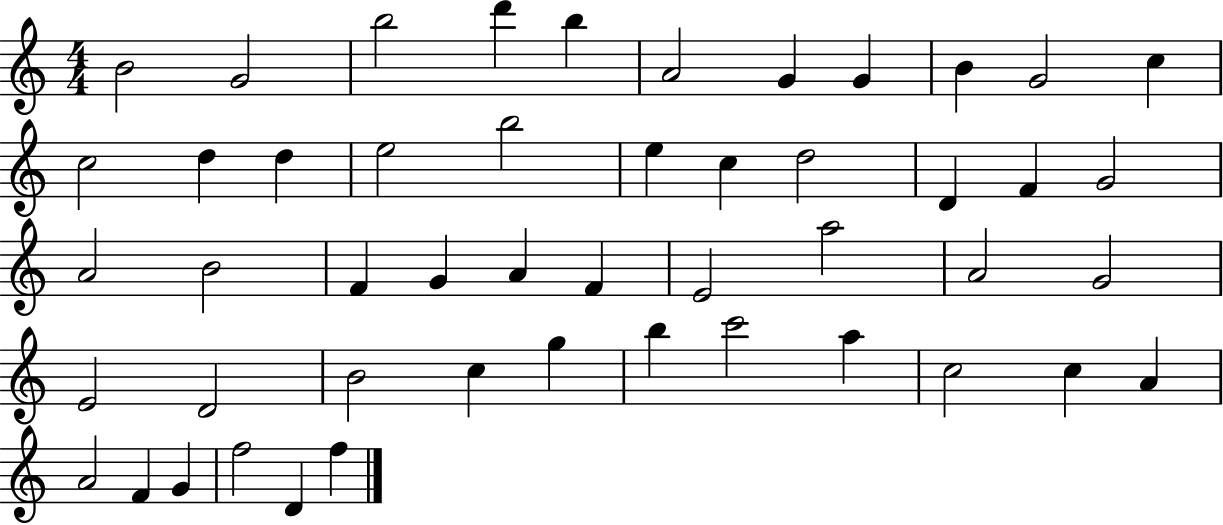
{
  \clef treble
  \numericTimeSignature
  \time 4/4
  \key c \major
  b'2 g'2 | b''2 d'''4 b''4 | a'2 g'4 g'4 | b'4 g'2 c''4 | \break c''2 d''4 d''4 | e''2 b''2 | e''4 c''4 d''2 | d'4 f'4 g'2 | \break a'2 b'2 | f'4 g'4 a'4 f'4 | e'2 a''2 | a'2 g'2 | \break e'2 d'2 | b'2 c''4 g''4 | b''4 c'''2 a''4 | c''2 c''4 a'4 | \break a'2 f'4 g'4 | f''2 d'4 f''4 | \bar "|."
}